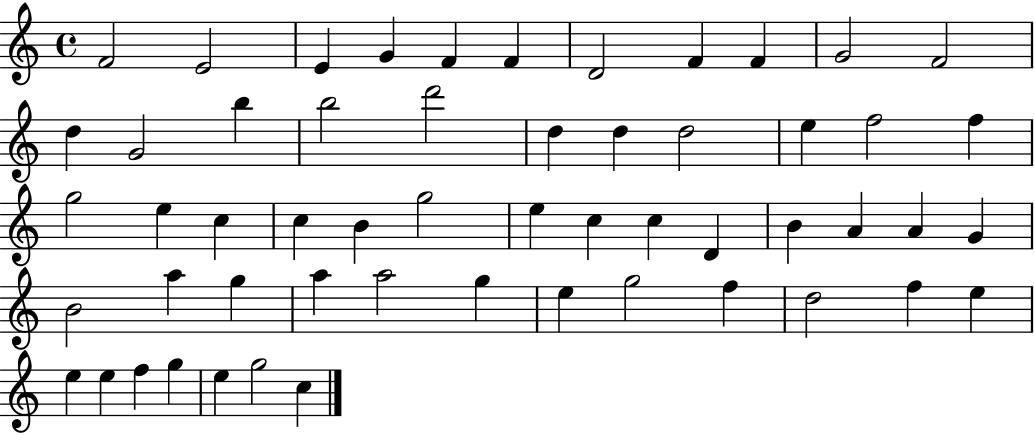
{
  \clef treble
  \time 4/4
  \defaultTimeSignature
  \key c \major
  f'2 e'2 | e'4 g'4 f'4 f'4 | d'2 f'4 f'4 | g'2 f'2 | \break d''4 g'2 b''4 | b''2 d'''2 | d''4 d''4 d''2 | e''4 f''2 f''4 | \break g''2 e''4 c''4 | c''4 b'4 g''2 | e''4 c''4 c''4 d'4 | b'4 a'4 a'4 g'4 | \break b'2 a''4 g''4 | a''4 a''2 g''4 | e''4 g''2 f''4 | d''2 f''4 e''4 | \break e''4 e''4 f''4 g''4 | e''4 g''2 c''4 | \bar "|."
}